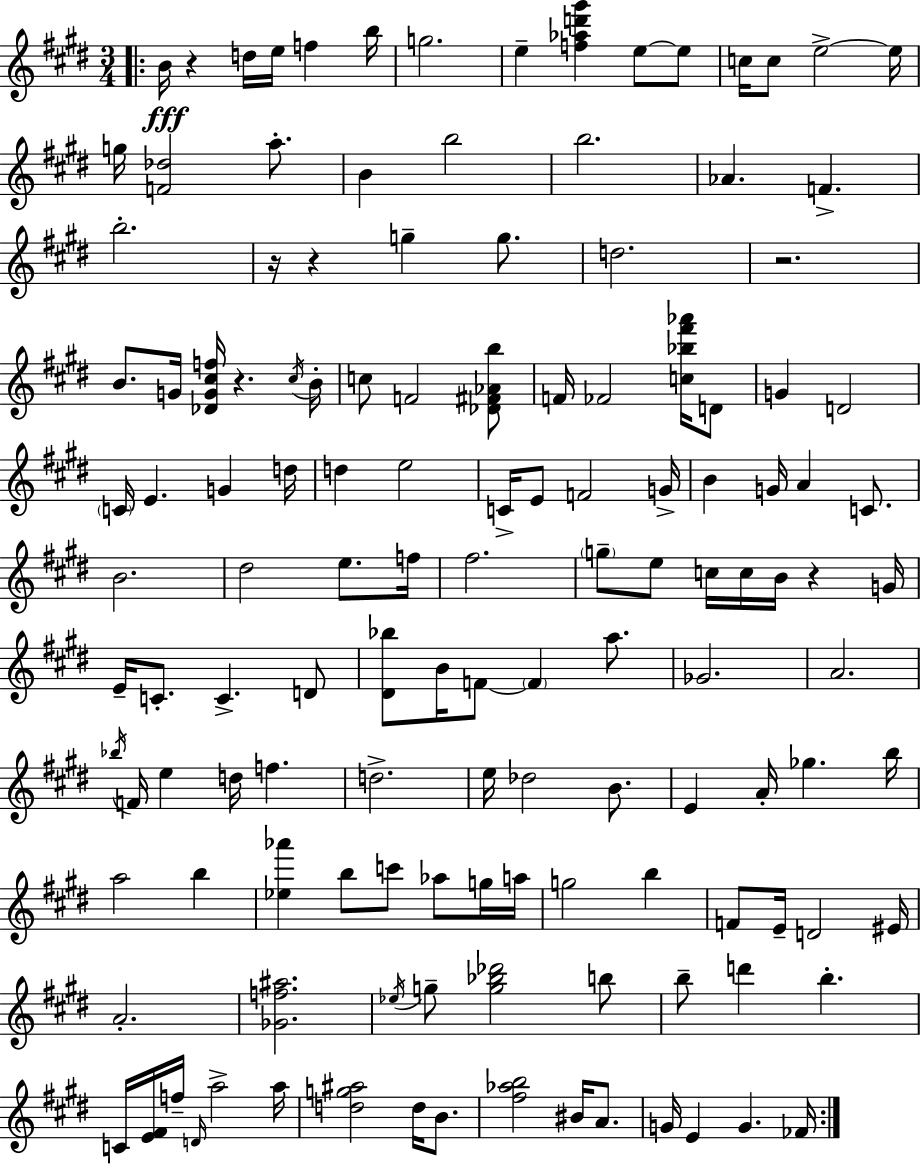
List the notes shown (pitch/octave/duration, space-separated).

B4/s R/q D5/s E5/s F5/q B5/s G5/h. E5/q [F5,Ab5,D6,G#6]/q E5/e E5/e C5/s C5/e E5/h E5/s G5/s [F4,Db5]/h A5/e. B4/q B5/h B5/h. Ab4/q. F4/q. B5/h. R/s R/q G5/q G5/e. D5/h. R/h. B4/e. G4/s [Db4,G4,C#5,F5]/s R/q. {C#5/s} B4/s C5/e F4/h [Db4,F#4,Ab4,B5]/e F4/s Fb4/h [C5,Bb5,F#6,Ab6]/s D4/e G4/q D4/h C4/s E4/q. G4/q D5/s D5/q E5/h C4/s E4/e F4/h G4/s B4/q G4/s A4/q C4/e. B4/h. D#5/h E5/e. F5/s F#5/h. G5/e E5/e C5/s C5/s B4/s R/q G4/s E4/s C4/e. C4/q. D4/e [D#4,Bb5]/e B4/s F4/e F4/q A5/e. Gb4/h. A4/h. {Bb5/s} F4/s E5/q D5/s F5/q. D5/h. E5/s Db5/h B4/e. E4/q A4/s Gb5/q. B5/s A5/h B5/q [Eb5,Ab6]/q B5/e C6/e Ab5/e G5/s A5/s G5/h B5/q F4/e E4/s D4/h E#4/s A4/h. [Gb4,F5,A#5]/h. {Eb5/s} G5/e [G5,Bb5,Db6]/h B5/e B5/e D6/q B5/q. C4/s [E4,F#4]/s F5/s {D4/s} A5/h A5/s [D5,G5,A#5]/h D5/s B4/e. [F#5,Ab5,B5]/h B#4/s A4/e. G4/s E4/q G4/q. Fb4/s